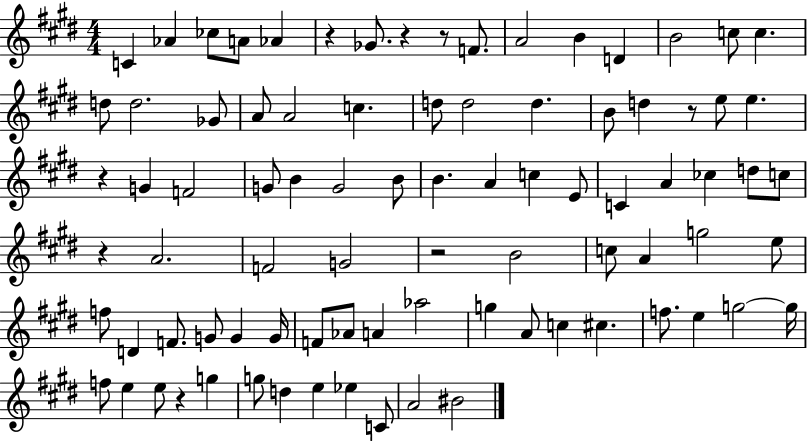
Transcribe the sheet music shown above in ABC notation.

X:1
T:
M:4/4
L:1/8
K:E
=C2 _A2 _c =A _A2 | z2 _G3/2 z2 z =F3/2 | A4 B2 =D2 | B4 =c =c3 |
=d =d6 _G | A A4 =c3 | =d =d4 =d3 | B =d2 z e e3 |
z2 =G2 =F4 | =G B2 =G4 B | B3 A2 =c2 E | =C2 A2 _c2 =d =c |
z2 A6 | =F4 =G4 | z4 B4 | =c A2 =g4 e |
=f =D2 =F3/2 =G =G2 =G/2 | =F _A =A2 _a4 | =g2 A =c2 ^c3 | =f3/2 e2 =g4- =g/2 |
=f e2 e z2 =g2 | =g =d2 e2 _e2 =C | A4 ^B4 |]